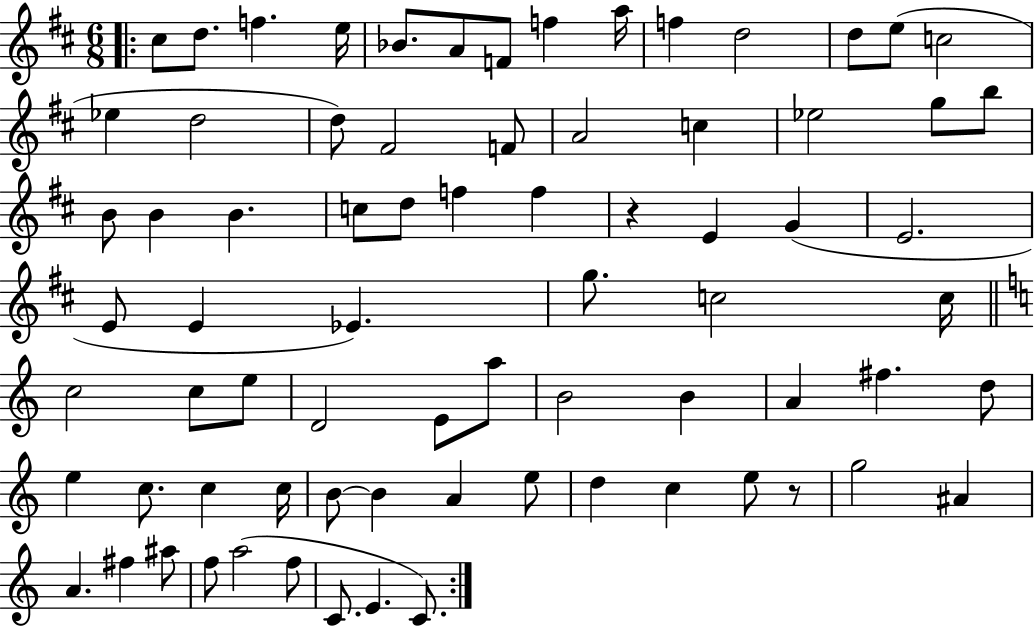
{
  \clef treble
  \numericTimeSignature
  \time 6/8
  \key d \major
  \repeat volta 2 { \bar ".|:" cis''8 d''8. f''4. e''16 | bes'8. a'8 f'8 f''4 a''16 | f''4 d''2 | d''8 e''8( c''2 | \break ees''4 d''2 | d''8) fis'2 f'8 | a'2 c''4 | ees''2 g''8 b''8 | \break b'8 b'4 b'4. | c''8 d''8 f''4 f''4 | r4 e'4 g'4( | e'2. | \break e'8 e'4 ees'4.) | g''8. c''2 c''16 | \bar "||" \break \key c \major c''2 c''8 e''8 | d'2 e'8 a''8 | b'2 b'4 | a'4 fis''4. d''8 | \break e''4 c''8. c''4 c''16 | b'8~ b'4 a'4 e''8 | d''4 c''4 e''8 r8 | g''2 ais'4 | \break a'4. fis''4 ais''8 | f''8 a''2( f''8 | c'8. e'4. c'8.) | }
}